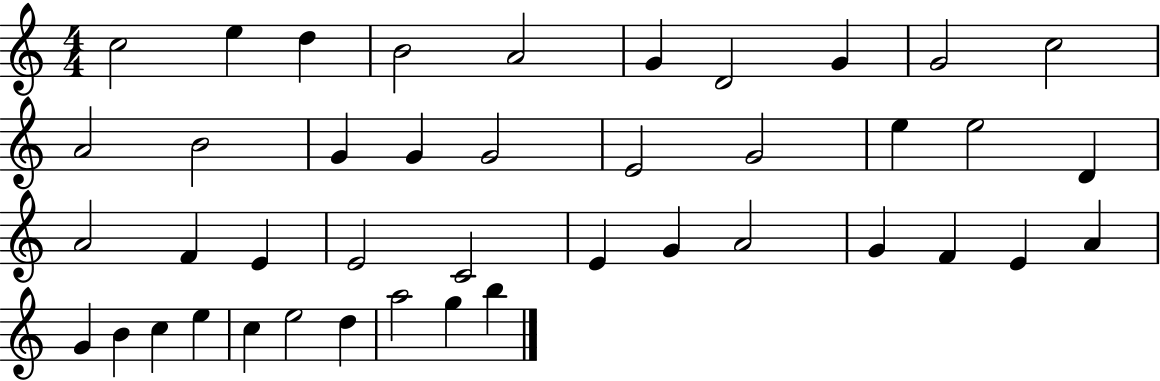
{
  \clef treble
  \numericTimeSignature
  \time 4/4
  \key c \major
  c''2 e''4 d''4 | b'2 a'2 | g'4 d'2 g'4 | g'2 c''2 | \break a'2 b'2 | g'4 g'4 g'2 | e'2 g'2 | e''4 e''2 d'4 | \break a'2 f'4 e'4 | e'2 c'2 | e'4 g'4 a'2 | g'4 f'4 e'4 a'4 | \break g'4 b'4 c''4 e''4 | c''4 e''2 d''4 | a''2 g''4 b''4 | \bar "|."
}